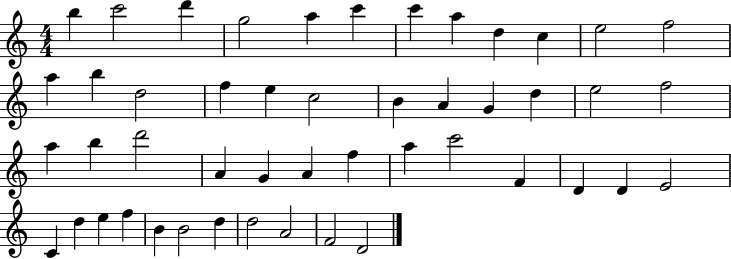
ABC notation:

X:1
T:
M:4/4
L:1/8
K:C
b2 c'4 d'2 | g4 a2 c'2 | c'2 a2 d2 c2 | e4 f4 |
a2 b2 d4 | f2 e2 c4 | B2 A2 G2 d2 | e4 f4 |
a2 b2 d'4 | A2 G2 A2 f2 | a2 c'4 F2 | D2 D2 E4 |
C2 d2 e2 f2 | B2 B4 d2 | d4 A4 | F4 D4 |]